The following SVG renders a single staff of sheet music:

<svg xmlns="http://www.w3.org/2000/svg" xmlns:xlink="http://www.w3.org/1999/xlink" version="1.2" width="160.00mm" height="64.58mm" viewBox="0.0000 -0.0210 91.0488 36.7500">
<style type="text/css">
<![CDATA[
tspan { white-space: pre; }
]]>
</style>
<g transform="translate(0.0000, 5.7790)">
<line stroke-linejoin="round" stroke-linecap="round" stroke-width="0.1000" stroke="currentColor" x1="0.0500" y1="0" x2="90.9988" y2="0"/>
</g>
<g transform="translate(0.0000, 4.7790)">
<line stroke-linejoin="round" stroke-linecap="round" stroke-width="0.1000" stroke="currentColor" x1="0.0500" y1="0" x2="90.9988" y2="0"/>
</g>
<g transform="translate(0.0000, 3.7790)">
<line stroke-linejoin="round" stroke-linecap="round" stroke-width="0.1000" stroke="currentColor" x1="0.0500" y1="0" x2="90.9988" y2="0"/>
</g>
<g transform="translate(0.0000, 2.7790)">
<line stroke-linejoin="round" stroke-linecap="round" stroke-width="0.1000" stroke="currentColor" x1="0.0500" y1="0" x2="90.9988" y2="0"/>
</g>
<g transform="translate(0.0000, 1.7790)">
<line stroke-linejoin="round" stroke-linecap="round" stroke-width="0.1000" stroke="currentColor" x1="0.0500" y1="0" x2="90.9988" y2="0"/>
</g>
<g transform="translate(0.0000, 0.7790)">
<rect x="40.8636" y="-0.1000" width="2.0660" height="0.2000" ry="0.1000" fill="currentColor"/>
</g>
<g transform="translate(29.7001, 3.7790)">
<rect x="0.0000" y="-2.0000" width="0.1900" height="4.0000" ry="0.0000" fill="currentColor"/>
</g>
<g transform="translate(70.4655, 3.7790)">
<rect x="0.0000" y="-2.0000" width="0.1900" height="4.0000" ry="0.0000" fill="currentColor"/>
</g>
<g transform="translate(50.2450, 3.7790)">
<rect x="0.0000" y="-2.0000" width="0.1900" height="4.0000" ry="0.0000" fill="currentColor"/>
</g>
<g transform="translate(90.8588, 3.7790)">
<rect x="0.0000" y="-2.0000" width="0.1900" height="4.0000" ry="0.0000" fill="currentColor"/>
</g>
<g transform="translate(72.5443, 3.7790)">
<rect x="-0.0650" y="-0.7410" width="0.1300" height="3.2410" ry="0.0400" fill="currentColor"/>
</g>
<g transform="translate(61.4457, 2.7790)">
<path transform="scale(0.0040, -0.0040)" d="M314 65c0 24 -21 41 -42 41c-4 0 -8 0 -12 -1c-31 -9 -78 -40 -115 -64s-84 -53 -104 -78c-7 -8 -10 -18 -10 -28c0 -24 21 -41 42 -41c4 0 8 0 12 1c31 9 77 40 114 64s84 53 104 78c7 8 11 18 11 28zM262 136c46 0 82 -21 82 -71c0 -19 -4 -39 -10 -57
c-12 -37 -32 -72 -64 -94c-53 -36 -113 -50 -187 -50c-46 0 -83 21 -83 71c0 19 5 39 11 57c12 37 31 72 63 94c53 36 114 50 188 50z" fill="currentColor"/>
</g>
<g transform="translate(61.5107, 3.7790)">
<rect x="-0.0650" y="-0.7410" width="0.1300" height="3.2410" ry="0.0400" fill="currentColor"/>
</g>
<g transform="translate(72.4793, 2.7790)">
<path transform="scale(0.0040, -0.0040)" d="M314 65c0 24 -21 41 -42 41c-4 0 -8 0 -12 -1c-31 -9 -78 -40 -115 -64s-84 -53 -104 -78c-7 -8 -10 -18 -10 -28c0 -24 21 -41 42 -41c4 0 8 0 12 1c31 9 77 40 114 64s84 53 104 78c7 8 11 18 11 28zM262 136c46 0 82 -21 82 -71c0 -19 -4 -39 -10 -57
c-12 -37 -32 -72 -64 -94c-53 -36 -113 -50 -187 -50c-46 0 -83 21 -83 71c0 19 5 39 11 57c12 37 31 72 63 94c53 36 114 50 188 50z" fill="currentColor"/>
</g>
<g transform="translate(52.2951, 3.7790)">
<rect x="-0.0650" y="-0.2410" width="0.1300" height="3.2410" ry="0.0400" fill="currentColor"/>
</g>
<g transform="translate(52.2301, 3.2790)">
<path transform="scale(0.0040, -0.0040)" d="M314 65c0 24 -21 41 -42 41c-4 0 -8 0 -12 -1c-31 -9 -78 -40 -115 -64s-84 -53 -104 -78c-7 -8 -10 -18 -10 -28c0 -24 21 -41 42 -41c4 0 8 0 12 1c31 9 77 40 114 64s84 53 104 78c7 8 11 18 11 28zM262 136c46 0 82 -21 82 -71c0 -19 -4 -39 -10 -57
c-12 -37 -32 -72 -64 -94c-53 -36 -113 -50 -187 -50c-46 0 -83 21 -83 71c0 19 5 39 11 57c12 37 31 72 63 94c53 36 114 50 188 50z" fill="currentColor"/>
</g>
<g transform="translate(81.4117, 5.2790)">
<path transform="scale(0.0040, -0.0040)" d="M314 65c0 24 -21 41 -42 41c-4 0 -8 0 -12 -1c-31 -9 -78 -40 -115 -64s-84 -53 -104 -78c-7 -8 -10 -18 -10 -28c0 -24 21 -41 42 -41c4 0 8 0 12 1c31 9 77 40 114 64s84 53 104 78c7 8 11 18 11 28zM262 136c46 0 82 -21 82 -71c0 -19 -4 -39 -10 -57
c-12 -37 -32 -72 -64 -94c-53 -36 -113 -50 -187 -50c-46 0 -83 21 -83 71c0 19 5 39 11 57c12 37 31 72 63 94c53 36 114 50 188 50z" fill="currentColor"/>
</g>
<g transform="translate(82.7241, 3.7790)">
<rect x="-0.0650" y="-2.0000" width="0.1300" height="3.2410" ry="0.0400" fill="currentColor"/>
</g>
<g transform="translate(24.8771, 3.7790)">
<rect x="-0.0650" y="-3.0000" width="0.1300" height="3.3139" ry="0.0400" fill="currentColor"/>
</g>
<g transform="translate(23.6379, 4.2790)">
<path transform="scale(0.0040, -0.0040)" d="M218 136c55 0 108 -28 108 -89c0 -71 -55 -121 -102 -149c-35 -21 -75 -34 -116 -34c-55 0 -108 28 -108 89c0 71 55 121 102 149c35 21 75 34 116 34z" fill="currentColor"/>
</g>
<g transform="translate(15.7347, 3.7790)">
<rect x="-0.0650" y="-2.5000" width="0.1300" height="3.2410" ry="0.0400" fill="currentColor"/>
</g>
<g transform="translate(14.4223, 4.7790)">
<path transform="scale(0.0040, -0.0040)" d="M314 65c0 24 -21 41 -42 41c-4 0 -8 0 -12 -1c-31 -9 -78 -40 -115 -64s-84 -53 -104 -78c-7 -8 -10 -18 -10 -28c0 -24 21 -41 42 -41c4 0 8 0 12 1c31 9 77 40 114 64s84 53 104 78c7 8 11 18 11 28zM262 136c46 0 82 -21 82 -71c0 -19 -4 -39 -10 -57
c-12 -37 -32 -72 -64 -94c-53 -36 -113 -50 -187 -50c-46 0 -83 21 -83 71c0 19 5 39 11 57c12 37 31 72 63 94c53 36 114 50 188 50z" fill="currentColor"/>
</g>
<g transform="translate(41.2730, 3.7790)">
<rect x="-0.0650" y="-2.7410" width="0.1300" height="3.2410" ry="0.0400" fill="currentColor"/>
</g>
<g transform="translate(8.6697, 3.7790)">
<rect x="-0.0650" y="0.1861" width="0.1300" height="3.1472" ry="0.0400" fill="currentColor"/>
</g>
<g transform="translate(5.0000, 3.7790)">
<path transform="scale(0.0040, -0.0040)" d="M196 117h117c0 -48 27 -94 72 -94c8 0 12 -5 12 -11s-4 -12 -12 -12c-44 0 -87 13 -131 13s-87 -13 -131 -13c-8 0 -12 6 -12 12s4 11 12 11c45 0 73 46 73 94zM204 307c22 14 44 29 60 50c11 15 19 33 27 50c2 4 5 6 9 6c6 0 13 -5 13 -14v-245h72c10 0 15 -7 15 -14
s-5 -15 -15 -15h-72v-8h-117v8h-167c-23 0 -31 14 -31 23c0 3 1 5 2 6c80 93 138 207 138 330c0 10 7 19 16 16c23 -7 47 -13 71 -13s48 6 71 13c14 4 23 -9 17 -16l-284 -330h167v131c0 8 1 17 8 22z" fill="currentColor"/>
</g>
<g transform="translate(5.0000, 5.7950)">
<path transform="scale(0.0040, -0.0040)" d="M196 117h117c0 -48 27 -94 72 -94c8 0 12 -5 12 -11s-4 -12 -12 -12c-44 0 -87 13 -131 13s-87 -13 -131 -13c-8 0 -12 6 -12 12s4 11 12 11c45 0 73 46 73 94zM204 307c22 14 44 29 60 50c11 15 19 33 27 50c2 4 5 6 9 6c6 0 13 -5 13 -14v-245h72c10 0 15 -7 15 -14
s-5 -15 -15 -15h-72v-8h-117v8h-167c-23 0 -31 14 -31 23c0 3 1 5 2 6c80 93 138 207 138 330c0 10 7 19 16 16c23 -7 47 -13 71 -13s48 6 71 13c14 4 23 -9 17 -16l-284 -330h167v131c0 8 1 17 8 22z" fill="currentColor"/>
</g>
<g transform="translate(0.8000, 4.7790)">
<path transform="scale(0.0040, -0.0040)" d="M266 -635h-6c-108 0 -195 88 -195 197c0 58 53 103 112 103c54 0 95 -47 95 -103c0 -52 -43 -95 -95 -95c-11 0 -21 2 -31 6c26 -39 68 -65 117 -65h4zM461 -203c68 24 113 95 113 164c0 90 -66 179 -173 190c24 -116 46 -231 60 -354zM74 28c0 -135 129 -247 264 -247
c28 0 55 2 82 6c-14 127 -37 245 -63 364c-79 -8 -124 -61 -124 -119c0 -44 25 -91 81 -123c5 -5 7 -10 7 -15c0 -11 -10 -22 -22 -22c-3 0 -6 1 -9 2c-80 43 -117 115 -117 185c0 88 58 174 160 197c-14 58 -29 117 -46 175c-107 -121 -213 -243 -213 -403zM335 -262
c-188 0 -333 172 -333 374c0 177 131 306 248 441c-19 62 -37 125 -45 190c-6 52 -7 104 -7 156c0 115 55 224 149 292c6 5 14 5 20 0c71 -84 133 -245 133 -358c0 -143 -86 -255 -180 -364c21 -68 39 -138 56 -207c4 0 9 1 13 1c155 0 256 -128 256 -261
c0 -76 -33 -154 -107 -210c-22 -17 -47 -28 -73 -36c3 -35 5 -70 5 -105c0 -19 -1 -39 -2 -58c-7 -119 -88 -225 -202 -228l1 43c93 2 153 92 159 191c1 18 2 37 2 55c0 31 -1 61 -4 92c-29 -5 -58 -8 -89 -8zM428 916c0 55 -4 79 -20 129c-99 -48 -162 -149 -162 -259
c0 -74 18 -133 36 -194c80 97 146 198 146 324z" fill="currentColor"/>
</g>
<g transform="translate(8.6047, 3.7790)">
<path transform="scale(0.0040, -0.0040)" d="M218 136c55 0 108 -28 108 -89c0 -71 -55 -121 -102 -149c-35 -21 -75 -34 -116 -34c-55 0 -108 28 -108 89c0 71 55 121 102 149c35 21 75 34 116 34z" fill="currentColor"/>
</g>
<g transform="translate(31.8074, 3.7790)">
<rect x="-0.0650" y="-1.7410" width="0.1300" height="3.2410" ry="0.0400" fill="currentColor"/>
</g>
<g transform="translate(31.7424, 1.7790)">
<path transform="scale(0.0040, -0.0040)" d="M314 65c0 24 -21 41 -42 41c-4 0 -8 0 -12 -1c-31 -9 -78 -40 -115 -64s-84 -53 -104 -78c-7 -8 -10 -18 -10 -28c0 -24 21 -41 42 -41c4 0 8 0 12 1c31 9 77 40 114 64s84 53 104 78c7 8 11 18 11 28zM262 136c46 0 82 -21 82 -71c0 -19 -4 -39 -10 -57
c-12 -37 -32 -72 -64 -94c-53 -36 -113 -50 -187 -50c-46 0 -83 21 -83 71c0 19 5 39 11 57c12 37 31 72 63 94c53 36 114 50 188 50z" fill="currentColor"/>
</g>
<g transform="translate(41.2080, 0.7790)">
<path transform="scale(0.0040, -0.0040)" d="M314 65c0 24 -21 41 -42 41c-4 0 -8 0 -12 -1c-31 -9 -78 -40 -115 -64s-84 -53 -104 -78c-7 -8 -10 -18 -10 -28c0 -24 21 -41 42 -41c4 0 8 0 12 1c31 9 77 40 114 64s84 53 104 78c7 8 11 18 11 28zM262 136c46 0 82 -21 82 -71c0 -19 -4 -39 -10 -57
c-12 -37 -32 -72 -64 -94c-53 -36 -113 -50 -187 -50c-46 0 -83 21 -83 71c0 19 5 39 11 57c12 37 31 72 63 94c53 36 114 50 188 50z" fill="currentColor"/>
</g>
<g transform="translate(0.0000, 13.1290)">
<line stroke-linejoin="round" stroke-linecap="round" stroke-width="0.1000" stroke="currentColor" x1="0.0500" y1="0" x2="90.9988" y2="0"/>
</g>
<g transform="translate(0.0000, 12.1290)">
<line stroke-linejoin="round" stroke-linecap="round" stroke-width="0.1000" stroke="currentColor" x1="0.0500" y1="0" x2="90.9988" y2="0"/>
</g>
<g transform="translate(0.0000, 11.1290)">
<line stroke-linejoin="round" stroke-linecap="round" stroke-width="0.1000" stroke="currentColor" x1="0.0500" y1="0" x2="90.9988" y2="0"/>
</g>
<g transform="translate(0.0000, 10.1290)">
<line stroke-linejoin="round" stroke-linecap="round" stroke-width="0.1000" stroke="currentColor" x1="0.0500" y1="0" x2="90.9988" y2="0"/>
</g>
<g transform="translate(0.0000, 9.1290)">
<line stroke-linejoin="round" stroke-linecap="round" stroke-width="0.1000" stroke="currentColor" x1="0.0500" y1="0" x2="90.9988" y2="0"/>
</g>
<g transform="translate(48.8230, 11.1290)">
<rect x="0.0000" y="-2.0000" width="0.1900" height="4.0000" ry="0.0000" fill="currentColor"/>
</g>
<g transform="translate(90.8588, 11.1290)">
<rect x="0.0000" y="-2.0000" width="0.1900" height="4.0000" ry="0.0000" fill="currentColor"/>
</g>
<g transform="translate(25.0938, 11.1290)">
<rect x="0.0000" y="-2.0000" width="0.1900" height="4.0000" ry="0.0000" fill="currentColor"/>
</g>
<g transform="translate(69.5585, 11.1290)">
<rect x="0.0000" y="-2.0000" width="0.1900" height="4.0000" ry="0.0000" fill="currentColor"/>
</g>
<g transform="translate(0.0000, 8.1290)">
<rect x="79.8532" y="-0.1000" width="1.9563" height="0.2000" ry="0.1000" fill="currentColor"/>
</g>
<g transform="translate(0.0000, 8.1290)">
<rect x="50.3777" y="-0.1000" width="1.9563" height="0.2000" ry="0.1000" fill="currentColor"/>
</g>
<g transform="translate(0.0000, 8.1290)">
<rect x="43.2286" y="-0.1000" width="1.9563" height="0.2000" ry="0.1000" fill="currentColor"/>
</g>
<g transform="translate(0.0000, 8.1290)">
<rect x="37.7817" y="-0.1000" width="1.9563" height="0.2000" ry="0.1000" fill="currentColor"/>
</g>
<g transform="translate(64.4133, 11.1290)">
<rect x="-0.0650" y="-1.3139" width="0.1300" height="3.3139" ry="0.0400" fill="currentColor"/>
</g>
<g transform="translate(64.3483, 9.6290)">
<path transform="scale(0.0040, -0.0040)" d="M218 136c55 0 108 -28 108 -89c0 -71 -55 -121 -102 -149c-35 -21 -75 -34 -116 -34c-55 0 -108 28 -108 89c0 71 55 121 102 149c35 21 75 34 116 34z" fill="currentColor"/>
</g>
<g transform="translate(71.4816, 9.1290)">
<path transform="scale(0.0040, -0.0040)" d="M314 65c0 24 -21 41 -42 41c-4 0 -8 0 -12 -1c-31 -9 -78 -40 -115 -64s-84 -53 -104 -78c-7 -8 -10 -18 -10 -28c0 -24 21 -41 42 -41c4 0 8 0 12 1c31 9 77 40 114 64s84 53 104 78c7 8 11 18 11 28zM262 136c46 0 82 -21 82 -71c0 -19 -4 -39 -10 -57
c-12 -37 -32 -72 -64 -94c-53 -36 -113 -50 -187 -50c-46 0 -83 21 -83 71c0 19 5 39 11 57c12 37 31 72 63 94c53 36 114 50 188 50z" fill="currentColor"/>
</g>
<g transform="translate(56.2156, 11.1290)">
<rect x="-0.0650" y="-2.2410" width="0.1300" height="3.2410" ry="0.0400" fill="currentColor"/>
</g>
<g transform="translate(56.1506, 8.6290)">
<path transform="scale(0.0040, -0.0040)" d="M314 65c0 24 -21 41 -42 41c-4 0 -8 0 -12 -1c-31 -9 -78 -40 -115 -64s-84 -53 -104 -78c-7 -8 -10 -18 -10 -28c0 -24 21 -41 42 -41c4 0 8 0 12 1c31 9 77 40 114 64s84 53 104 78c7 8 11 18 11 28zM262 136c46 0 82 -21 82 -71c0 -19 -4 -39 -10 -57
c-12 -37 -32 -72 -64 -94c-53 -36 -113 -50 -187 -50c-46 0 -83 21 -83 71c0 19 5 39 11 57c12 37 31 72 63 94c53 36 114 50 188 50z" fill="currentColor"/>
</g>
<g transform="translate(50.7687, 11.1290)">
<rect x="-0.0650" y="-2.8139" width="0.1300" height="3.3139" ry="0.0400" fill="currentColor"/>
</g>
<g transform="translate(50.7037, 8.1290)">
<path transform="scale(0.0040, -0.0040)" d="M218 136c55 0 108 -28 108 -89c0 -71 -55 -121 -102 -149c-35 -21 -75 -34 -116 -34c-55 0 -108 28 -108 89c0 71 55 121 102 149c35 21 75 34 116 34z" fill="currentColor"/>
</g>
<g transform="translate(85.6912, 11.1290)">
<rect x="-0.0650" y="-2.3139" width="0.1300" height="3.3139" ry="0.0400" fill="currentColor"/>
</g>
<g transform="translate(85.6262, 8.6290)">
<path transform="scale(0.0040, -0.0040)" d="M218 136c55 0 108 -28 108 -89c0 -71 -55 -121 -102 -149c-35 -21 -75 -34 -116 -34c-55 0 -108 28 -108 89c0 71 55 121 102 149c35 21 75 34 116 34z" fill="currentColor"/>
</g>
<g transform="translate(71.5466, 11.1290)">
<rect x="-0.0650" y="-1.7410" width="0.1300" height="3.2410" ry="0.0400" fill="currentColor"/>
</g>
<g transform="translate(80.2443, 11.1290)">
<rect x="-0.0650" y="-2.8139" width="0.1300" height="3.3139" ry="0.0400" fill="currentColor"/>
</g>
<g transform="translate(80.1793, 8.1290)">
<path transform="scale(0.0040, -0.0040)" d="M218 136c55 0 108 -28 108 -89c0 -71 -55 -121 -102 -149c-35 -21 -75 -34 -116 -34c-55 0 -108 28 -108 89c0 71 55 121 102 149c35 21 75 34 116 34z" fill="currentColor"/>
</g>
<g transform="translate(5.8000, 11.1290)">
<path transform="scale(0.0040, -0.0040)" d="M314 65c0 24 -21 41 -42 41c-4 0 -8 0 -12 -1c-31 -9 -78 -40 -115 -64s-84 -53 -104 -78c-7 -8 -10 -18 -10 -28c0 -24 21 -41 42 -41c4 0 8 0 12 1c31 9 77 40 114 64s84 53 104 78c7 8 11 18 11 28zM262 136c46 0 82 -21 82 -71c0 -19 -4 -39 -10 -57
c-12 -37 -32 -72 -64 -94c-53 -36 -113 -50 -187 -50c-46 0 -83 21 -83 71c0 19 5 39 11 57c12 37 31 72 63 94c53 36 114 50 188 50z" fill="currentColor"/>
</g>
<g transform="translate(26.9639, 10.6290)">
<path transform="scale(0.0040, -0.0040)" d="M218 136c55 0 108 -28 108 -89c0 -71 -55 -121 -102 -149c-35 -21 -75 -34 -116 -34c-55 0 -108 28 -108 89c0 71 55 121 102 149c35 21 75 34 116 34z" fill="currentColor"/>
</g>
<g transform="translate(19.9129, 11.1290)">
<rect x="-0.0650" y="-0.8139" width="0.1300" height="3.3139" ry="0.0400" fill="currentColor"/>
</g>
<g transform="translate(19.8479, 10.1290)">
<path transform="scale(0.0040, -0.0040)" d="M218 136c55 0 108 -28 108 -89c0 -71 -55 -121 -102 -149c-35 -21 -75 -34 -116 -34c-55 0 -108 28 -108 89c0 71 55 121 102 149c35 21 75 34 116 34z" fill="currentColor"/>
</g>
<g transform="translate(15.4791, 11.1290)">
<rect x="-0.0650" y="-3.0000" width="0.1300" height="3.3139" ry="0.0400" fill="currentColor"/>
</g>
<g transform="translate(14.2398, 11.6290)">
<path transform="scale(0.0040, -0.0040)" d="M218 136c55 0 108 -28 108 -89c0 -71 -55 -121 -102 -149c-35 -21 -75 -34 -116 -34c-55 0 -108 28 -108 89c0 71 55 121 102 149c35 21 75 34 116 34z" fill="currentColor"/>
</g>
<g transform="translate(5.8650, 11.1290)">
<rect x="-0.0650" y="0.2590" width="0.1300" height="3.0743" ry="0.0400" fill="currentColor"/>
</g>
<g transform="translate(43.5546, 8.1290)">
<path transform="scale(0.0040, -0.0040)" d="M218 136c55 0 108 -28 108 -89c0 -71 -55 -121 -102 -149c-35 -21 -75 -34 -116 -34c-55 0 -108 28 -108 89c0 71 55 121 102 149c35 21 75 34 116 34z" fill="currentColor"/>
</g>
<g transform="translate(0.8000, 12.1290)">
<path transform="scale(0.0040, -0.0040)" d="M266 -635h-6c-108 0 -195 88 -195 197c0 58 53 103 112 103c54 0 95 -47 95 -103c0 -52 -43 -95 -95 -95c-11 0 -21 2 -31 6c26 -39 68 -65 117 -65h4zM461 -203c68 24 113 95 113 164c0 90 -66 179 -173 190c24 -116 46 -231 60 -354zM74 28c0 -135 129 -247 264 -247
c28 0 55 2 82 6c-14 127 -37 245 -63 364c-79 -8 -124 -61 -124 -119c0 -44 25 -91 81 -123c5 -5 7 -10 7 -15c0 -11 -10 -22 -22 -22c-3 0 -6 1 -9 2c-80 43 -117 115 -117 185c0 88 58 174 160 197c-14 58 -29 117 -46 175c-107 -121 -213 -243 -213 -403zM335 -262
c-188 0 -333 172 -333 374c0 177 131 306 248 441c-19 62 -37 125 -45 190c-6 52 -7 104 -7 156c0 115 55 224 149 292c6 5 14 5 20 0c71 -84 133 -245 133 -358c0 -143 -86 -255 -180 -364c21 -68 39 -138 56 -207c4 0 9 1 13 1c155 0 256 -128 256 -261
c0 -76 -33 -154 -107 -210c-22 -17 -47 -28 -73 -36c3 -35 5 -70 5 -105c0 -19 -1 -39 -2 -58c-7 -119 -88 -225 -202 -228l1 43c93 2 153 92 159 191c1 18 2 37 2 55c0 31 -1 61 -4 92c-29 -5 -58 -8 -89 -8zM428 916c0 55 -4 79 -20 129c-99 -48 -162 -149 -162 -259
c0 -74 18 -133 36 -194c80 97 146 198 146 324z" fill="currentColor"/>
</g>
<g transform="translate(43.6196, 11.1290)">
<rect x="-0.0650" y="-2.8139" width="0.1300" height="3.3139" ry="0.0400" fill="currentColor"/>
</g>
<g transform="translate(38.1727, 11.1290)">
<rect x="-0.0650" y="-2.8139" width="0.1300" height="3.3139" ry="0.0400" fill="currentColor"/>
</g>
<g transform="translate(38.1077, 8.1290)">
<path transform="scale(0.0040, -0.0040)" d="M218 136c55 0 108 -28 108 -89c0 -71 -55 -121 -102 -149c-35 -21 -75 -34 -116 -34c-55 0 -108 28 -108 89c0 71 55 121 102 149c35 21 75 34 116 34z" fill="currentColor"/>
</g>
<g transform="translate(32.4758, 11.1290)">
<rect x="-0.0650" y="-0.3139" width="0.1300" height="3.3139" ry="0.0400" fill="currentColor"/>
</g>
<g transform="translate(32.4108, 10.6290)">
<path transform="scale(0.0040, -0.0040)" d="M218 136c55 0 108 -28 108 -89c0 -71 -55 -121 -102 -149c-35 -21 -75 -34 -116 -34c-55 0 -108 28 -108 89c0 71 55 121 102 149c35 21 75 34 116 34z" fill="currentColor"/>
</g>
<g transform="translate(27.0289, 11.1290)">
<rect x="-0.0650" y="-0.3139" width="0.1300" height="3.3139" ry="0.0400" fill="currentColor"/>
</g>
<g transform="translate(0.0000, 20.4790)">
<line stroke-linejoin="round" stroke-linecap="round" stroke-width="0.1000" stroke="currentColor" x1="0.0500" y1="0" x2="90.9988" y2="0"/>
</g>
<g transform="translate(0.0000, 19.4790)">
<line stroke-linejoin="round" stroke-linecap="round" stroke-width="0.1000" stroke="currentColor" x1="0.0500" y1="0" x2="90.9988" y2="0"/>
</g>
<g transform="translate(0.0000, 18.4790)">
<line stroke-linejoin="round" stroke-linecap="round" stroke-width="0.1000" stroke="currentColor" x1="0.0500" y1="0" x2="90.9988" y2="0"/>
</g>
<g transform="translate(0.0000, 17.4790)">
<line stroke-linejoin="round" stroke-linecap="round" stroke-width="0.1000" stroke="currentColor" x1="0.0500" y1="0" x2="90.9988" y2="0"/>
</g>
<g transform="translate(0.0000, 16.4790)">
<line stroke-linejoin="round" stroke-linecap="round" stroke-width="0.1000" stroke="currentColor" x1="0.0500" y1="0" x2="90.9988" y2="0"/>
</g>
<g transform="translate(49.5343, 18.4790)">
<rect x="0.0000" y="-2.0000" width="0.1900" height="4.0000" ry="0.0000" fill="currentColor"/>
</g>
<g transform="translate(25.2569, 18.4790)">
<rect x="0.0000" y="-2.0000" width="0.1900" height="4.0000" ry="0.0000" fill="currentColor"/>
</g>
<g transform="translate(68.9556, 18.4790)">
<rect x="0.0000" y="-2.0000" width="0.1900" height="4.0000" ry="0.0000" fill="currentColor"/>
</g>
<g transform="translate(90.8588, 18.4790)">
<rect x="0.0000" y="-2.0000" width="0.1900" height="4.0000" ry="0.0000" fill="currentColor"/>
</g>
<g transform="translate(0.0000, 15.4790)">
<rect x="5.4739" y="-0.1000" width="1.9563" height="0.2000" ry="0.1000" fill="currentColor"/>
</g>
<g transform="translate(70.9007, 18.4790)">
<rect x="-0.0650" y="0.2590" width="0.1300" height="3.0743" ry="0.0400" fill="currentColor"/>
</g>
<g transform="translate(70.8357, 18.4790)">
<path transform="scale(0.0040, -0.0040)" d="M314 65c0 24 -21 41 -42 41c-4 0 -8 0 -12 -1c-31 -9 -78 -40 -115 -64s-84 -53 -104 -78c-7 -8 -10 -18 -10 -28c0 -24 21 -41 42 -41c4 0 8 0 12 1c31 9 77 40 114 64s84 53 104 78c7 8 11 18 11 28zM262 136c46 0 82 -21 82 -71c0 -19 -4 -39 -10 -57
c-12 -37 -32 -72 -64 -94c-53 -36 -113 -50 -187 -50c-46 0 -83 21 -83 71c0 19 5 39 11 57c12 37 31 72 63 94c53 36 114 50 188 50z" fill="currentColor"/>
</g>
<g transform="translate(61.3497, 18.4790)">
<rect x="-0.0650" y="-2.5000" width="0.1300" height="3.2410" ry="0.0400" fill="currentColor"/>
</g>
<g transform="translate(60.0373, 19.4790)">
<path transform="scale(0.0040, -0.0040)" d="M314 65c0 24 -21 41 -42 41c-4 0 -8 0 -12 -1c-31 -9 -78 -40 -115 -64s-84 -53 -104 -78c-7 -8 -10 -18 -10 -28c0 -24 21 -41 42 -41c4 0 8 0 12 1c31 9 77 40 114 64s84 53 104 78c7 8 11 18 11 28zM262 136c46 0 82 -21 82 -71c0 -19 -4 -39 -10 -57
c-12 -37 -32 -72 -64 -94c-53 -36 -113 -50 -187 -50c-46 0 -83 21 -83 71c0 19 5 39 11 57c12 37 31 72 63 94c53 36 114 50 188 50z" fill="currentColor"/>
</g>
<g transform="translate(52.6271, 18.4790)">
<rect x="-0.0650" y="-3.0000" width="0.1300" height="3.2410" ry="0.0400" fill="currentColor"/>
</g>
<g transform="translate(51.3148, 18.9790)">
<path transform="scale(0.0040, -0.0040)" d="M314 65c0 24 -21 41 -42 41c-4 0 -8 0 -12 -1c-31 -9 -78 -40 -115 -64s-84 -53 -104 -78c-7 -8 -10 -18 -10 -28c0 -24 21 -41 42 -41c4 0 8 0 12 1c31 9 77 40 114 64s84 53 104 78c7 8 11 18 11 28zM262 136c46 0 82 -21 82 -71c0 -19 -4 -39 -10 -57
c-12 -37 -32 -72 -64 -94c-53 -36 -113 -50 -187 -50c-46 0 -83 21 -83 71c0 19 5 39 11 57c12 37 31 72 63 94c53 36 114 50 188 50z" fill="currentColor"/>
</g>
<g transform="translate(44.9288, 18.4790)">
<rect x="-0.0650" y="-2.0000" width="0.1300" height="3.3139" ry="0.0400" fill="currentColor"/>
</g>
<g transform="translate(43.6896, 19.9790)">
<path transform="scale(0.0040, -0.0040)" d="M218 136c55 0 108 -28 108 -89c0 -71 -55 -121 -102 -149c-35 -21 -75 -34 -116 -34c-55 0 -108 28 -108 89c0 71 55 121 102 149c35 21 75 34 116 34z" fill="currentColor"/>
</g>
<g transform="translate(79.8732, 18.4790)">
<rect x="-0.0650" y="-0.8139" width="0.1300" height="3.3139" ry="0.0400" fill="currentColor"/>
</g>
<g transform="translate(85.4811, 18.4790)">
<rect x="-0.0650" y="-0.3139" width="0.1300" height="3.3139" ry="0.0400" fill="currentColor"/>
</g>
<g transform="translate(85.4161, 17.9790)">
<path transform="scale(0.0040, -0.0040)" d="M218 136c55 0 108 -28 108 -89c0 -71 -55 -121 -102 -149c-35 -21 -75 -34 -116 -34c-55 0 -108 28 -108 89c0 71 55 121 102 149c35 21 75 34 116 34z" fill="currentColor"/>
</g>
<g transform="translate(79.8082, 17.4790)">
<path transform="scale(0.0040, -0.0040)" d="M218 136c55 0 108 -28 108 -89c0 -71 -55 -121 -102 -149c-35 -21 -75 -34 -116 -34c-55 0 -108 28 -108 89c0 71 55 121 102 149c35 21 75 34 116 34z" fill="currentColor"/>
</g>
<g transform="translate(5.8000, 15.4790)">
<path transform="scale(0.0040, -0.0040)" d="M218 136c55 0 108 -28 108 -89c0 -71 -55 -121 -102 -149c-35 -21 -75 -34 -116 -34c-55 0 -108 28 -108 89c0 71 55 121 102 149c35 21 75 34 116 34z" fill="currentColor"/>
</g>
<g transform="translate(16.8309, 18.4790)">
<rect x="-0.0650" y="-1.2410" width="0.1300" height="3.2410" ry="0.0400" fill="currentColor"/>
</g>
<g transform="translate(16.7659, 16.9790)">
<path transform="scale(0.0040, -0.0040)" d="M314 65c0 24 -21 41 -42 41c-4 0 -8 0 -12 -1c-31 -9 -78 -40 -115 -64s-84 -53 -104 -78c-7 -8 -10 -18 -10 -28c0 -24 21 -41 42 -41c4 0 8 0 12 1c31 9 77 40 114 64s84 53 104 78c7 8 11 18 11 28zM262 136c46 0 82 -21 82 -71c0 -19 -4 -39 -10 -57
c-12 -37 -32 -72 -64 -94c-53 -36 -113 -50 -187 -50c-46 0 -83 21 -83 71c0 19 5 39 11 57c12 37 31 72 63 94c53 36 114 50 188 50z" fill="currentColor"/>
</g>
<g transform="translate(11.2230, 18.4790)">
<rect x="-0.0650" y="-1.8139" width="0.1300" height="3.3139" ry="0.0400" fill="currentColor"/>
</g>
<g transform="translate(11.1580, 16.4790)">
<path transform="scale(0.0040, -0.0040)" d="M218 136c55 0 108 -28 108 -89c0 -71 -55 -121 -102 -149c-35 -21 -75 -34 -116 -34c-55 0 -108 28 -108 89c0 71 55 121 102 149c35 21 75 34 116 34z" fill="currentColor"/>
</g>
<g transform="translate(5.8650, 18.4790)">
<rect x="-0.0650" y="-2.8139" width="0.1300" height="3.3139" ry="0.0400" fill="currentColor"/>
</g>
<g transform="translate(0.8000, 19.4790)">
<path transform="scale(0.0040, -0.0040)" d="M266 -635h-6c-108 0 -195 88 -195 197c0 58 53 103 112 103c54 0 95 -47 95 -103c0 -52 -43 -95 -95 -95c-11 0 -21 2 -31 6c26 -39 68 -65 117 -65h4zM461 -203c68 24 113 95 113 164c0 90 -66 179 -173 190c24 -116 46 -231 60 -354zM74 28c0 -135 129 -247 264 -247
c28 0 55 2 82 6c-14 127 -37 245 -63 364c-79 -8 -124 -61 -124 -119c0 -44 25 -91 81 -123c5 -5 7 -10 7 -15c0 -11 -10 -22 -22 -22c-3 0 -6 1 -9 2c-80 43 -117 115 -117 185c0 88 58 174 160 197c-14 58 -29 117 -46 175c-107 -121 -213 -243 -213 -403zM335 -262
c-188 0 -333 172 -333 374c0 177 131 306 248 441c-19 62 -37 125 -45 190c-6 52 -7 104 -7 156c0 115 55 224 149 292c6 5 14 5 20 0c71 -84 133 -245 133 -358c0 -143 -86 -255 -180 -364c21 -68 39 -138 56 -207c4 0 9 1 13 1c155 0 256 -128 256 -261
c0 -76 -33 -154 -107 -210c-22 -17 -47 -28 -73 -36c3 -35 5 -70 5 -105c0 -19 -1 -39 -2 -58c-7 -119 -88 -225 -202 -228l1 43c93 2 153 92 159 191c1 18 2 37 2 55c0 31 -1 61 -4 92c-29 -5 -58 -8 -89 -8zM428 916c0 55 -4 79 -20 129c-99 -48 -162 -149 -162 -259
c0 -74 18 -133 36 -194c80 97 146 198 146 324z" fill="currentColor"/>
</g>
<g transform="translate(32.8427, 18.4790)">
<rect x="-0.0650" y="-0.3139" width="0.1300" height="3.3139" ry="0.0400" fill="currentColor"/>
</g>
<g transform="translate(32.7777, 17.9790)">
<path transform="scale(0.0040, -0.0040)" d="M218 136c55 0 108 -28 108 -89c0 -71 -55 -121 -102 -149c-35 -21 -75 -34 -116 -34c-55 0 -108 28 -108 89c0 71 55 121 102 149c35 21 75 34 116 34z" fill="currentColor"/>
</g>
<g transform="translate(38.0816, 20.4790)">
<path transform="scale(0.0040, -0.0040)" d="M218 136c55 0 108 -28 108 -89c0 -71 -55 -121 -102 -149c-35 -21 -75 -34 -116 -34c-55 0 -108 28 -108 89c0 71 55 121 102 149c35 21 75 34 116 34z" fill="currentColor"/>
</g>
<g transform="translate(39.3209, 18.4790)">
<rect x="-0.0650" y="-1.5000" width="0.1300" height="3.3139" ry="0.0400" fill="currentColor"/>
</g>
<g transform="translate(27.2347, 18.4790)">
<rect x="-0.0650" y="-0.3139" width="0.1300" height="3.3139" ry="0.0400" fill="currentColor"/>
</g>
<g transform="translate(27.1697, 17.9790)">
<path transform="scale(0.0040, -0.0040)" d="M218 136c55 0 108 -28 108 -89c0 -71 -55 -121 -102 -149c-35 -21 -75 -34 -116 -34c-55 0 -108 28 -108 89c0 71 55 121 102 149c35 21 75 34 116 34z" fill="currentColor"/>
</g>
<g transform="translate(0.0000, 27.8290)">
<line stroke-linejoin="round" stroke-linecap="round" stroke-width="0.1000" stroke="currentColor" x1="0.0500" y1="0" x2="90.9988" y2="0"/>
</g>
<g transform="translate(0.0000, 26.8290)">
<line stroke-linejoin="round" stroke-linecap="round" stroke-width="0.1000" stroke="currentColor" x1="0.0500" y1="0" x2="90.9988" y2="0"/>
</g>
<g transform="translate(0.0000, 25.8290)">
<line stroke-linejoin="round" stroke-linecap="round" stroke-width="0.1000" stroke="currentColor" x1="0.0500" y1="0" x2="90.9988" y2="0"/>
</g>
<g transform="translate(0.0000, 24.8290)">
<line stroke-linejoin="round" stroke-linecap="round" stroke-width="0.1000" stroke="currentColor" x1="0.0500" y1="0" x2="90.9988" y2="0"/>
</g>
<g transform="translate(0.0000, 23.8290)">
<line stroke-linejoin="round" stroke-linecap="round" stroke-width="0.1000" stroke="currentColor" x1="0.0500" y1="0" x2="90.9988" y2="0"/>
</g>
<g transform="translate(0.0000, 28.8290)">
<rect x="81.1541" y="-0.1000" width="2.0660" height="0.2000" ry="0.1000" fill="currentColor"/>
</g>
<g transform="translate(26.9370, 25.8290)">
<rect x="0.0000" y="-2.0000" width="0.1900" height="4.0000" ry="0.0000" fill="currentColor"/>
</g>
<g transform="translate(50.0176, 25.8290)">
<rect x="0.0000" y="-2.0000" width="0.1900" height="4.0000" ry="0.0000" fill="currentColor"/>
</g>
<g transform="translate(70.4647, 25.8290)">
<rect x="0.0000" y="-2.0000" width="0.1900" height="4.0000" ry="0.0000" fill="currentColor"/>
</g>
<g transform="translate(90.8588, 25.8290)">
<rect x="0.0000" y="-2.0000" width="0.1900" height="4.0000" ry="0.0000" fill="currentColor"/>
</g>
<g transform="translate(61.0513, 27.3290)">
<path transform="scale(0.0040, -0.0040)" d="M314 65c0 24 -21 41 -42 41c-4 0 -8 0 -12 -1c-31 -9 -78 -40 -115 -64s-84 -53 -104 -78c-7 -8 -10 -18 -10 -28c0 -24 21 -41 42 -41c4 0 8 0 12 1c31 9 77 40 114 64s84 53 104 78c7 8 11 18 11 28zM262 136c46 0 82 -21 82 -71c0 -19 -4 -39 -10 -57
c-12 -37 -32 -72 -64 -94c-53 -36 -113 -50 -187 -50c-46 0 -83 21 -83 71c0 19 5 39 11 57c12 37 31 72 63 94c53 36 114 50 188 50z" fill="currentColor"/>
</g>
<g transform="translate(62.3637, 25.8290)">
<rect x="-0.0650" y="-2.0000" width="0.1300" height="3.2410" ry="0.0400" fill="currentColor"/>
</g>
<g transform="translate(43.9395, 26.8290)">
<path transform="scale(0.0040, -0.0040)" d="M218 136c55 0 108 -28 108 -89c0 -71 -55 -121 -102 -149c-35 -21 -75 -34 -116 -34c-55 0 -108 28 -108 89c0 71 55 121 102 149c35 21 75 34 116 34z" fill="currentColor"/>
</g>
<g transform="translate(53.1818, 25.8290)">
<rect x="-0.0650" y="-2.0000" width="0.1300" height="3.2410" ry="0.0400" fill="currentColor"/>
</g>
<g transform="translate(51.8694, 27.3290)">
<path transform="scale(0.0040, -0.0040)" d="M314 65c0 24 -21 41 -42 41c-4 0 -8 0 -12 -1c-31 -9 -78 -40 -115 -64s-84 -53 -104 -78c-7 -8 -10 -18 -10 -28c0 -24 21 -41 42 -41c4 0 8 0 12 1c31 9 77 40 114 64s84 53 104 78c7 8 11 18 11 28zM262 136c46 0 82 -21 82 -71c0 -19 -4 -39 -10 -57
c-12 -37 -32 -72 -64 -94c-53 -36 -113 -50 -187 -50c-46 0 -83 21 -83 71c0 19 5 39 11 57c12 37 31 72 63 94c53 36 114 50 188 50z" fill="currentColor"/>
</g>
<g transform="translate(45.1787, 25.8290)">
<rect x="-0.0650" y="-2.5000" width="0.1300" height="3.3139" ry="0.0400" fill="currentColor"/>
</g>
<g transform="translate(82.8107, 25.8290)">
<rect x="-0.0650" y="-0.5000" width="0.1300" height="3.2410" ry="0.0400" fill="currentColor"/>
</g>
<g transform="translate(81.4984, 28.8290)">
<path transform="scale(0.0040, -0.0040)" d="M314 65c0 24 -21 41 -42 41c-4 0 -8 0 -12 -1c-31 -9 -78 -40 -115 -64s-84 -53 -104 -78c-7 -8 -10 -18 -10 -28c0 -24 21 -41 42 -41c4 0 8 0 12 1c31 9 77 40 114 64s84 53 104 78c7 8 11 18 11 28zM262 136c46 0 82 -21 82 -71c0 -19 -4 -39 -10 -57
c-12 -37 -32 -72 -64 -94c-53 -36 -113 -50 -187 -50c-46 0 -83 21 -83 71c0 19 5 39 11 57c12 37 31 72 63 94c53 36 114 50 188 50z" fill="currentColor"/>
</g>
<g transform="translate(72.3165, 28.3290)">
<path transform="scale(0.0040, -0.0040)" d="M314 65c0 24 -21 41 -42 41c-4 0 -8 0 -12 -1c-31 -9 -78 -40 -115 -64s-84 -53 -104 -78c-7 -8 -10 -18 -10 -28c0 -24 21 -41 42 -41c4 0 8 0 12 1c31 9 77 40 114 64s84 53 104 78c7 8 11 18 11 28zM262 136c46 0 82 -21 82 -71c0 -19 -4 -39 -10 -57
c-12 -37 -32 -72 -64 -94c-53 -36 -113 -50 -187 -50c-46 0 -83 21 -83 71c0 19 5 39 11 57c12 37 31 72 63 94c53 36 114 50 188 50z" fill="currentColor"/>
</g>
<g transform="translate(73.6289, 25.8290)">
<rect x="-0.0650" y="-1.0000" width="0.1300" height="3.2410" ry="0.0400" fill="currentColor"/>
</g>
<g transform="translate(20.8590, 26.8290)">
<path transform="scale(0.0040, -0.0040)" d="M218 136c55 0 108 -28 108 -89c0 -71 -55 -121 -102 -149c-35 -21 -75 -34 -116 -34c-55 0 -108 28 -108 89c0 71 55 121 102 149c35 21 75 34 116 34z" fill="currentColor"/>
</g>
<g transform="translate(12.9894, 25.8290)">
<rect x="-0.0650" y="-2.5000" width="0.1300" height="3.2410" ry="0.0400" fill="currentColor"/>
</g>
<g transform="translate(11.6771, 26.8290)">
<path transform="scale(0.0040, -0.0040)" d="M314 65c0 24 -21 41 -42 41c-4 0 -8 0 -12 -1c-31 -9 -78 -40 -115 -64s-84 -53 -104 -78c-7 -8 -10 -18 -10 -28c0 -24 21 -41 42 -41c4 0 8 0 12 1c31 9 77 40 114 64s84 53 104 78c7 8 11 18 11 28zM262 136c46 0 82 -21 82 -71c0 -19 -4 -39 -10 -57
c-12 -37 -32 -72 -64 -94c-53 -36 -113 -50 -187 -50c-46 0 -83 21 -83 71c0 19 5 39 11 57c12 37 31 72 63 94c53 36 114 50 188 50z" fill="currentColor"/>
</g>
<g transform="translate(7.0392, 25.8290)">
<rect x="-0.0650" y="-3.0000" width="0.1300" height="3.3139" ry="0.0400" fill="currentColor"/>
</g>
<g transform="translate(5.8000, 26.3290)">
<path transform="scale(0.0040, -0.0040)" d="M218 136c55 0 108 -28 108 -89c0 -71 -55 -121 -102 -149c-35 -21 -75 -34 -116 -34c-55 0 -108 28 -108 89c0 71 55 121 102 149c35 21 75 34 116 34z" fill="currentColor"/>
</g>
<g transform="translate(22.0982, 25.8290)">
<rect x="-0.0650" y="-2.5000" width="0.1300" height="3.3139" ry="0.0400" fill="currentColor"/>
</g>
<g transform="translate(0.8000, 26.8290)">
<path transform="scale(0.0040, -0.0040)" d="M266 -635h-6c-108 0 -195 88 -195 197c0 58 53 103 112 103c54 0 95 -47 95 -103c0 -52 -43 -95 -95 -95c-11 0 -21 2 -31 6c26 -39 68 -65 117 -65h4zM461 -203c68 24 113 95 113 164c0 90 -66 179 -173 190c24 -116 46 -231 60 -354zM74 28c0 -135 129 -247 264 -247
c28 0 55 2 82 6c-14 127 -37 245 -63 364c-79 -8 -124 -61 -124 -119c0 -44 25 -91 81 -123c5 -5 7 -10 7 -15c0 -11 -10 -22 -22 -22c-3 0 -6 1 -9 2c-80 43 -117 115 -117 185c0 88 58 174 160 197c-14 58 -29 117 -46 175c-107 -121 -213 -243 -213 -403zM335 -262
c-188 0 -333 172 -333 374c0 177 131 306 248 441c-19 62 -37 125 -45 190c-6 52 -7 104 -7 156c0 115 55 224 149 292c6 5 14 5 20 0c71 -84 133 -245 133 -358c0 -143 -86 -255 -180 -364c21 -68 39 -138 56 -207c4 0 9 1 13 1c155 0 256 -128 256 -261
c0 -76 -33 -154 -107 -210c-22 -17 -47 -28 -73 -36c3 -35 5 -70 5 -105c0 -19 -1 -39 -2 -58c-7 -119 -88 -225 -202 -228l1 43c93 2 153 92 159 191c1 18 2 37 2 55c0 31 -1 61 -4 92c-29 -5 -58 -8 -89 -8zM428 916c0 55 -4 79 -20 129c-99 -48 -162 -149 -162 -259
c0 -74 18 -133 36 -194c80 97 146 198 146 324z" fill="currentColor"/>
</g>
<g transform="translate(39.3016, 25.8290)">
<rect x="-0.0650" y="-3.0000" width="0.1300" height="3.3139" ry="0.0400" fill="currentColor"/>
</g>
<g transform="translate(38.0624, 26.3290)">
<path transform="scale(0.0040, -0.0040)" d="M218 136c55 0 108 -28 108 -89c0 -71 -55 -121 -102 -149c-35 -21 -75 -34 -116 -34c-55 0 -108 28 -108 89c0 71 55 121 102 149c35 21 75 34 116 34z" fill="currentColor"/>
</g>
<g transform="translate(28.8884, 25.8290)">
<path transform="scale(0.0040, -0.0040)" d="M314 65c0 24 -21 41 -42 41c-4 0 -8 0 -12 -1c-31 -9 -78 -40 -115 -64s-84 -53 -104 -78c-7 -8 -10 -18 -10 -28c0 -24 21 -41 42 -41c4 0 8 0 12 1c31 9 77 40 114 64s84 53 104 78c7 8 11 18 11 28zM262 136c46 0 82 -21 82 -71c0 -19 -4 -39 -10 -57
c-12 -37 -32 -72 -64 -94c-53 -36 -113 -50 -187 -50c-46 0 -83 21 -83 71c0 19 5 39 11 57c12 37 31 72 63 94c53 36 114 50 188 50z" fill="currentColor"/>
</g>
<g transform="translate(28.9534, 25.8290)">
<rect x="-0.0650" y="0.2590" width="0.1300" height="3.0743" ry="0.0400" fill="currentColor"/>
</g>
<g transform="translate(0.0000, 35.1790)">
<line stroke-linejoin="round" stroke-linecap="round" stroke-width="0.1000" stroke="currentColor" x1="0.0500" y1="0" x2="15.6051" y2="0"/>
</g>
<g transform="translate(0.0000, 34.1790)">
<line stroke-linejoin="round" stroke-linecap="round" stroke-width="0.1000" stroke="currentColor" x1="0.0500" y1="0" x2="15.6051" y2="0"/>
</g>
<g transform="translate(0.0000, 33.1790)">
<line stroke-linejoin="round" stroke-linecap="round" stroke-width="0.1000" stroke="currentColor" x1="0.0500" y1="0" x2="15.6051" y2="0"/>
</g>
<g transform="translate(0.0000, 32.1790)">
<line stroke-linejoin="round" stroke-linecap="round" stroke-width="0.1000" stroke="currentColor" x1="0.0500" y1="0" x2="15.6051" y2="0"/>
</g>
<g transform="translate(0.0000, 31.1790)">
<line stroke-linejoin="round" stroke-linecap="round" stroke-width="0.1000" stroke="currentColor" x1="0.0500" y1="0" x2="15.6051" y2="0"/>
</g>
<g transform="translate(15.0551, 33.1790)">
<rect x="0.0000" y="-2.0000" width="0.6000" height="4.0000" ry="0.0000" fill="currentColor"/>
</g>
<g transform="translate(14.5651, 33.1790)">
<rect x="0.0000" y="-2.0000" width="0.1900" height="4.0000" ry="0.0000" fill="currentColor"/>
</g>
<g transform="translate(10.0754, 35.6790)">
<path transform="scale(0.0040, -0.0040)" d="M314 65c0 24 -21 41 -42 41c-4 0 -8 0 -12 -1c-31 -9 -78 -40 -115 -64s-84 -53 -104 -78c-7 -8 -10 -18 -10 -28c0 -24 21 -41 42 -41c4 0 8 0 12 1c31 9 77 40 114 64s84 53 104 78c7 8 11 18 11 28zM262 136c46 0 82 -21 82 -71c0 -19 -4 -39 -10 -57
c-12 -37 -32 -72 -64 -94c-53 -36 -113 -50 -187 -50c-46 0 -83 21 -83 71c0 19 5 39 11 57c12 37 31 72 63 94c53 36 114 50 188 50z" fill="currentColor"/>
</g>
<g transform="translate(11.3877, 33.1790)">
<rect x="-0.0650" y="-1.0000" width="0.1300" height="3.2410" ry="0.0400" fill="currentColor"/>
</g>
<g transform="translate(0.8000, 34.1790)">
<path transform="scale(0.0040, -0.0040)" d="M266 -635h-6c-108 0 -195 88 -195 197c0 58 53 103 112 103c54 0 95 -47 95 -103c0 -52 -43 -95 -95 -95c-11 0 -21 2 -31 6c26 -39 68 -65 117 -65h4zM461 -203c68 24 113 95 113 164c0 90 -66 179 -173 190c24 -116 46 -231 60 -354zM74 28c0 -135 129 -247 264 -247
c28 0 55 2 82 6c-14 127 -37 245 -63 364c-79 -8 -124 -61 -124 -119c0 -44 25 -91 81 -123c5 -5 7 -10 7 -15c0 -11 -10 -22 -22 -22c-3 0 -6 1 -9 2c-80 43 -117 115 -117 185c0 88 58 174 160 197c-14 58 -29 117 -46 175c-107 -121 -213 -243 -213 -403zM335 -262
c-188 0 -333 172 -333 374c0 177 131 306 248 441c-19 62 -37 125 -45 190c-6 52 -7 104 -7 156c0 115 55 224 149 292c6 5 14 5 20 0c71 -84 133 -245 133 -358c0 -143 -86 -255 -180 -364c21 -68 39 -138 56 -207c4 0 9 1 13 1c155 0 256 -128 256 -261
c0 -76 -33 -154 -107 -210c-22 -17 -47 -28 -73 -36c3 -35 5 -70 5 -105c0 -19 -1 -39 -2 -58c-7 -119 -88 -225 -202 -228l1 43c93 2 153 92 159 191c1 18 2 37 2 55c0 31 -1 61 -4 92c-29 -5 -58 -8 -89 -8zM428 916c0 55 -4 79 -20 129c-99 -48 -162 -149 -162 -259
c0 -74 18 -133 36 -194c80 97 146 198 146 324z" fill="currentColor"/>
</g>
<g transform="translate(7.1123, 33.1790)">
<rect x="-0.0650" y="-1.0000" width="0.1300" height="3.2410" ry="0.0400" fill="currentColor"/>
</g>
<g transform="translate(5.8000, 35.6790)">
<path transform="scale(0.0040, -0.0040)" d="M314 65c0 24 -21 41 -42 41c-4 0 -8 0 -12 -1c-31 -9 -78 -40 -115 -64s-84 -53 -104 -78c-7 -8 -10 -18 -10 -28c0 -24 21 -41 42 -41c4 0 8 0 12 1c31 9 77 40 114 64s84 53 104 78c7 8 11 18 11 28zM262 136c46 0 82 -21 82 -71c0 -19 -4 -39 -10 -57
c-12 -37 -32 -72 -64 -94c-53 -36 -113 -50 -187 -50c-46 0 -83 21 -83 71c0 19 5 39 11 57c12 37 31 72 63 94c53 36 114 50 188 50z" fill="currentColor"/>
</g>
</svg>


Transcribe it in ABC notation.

X:1
T:
M:4/4
L:1/8
K:C
B2 G4 A2 | f4 a4 | c4 d4 | d4 F4 |
B4 A2 d2 | c2 c2 a2 a2 | a2 g4 e2 | f4 a2 g2 |
a2 f2 e4 | c2 c2 E2 F2 | A4 G4 | B4 d2 c2 |
A2 G4 G2 | B4 A2 G2 | F4 F4 | D4 C4 |
D4 D4 |]